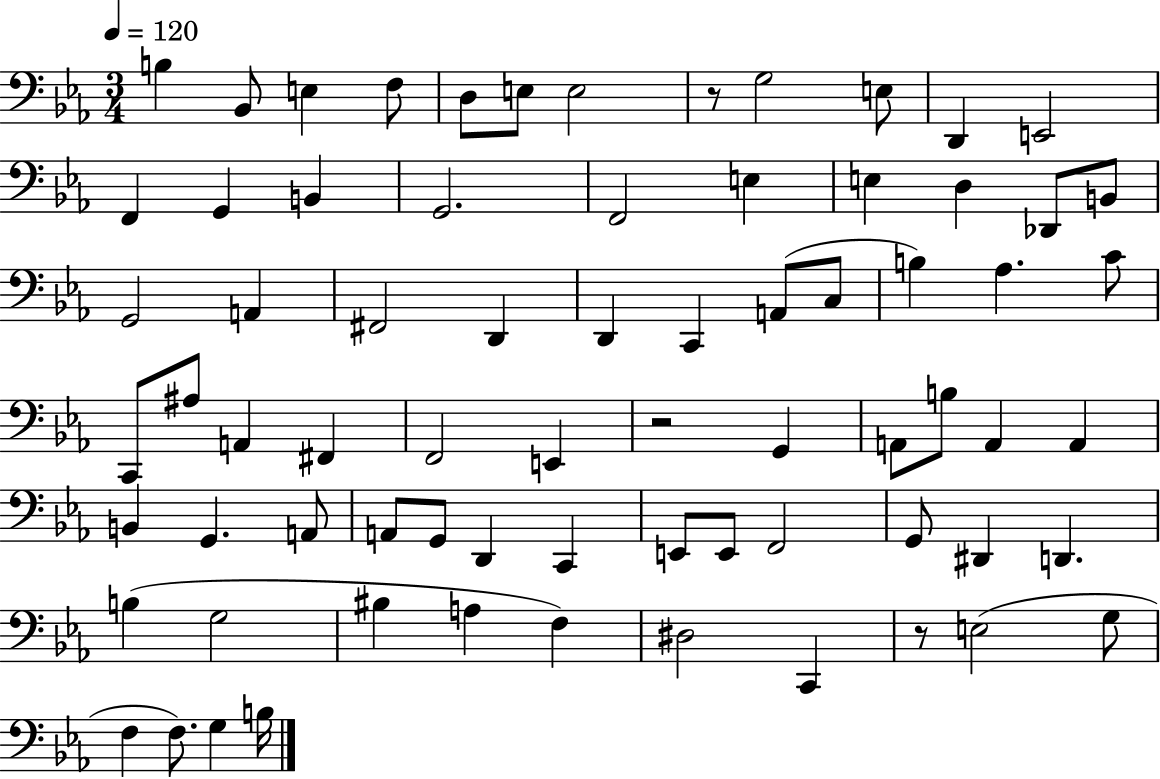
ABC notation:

X:1
T:
M:3/4
L:1/8
Q:1/4=120
K:Eb clef=bass
=B,2 _B,, =E,2 F, | D, =E, =E,4 | z G,4 =E, | D,,2 =E,,4 |
F,,2 G,,2 =B,,2 | G,,6 | F,,4 =E,2 | =E,2 D,2 _D,, =B,, |
G,,4 =A,,2 | ^F,,4 D,,2 | D,,2 C,,2 (=A,, C, | =B,2) A,3 C |
C,, ^A, =A,,2 ^F,,2 | F,,4 =E,,2 | z4 G,,2 | =A,, =B, =A,,2 =A,,2 |
=B,,2 G,,3 =A,, | =A,, G,, D,,2 C,,2 | =E,, =E,, F,,4 | G,, ^D,,2 =D,,3 |
(=B,2 G,4 | ^B,2 =A,2 F,2) | ^D,4 C,,2 | z (=E,4 G, |
F,2 F,3/2) G,2 =B,/2 |]